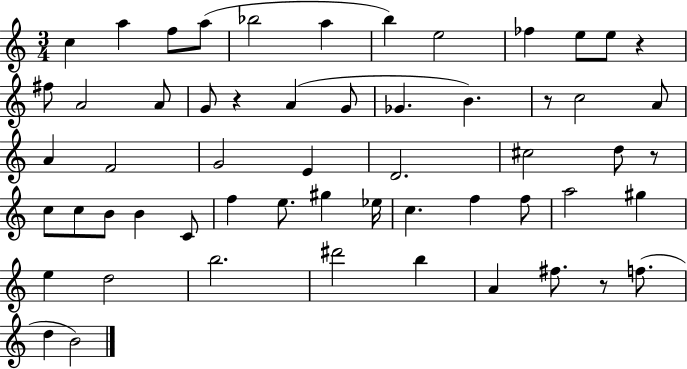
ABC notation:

X:1
T:
M:3/4
L:1/8
K:C
c2 a2 f (a | _b4 a2 | b2) e4 | _f2 e e z2 |
^f A4 A | G z2 (A2 G | _G3 B3) | z c4 A |
A2 F4 | G4 E2 | D6 | ^c4 d z |
c c B B2 C | f2 e3/2 ^g2 _e/2 | c3 f2 f | a4 ^g2 |
e2 d4 | b6 | ^d'4 b2 | A2 ^f3/2 z (=f3/2 |
d2 B4) |]